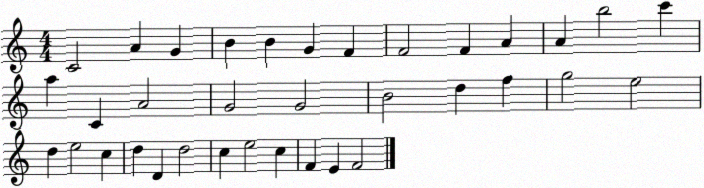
X:1
T:
M:4/4
L:1/8
K:C
C4 A2 G2 | B2 B2 G2 F2 | F4 F2 A2 | A2 b4 c'2 |
a2 C2 A4 | G4 G4 | B4 d2 f2 | g4 e4 |
d2 e4 c2 | d2 D2 d4 | c2 e4 c2 | F2 E2 F4 |]